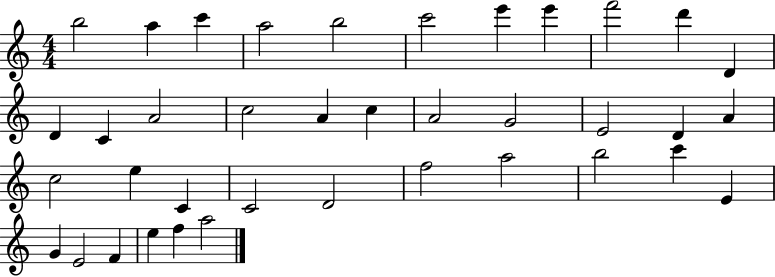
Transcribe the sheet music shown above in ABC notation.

X:1
T:
M:4/4
L:1/8
K:C
b4 a2 c'2 | a4 b4 | c'4 e'2 e'2 | f'4 d'2 D2 |
D2 C2 A4 | c4 A2 c2 | A4 G4 | E4 D2 A2 |
c4 e2 C2 | C4 D4 | f4 a4 | b4 c'2 E2 |
G2 E4 F2 | e2 f2 a4 |]